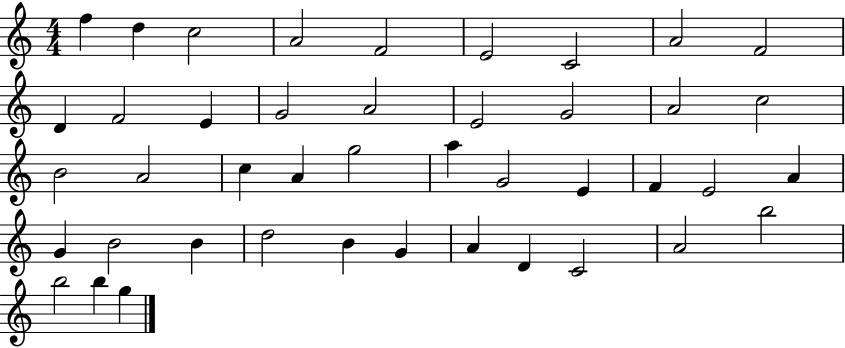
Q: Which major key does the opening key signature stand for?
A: C major